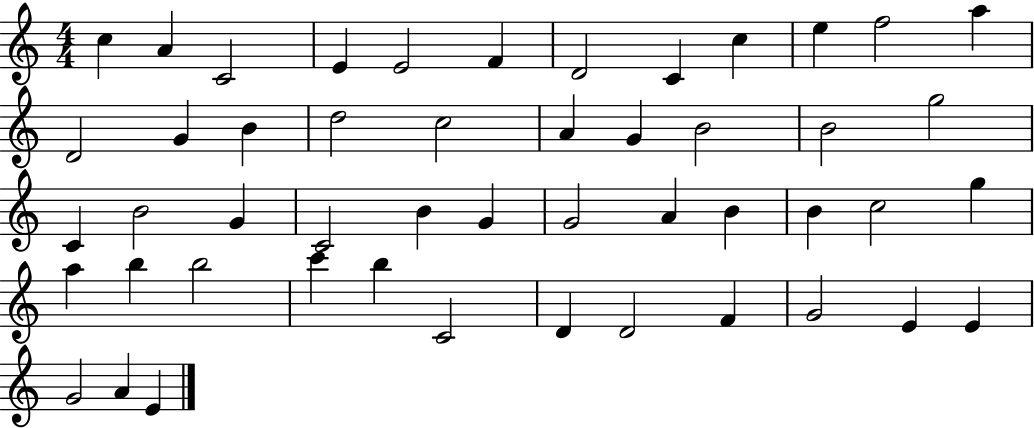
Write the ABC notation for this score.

X:1
T:
M:4/4
L:1/8
K:C
c2 A2 C4 | E2 E4 F2 | D4 C2 c2 | e2 f4 a2 |
D4 G2 B2 | d4 c4 | A2 G2 B4 | B4 g4 |
C2 B4 G2 | C4 B2 G2 | G4 A2 B2 | B2 c4 g2 |
a2 b2 b4 | c'2 b2 C4 | D2 D4 F2 | G4 E2 E2 |
G4 A2 E2 |]